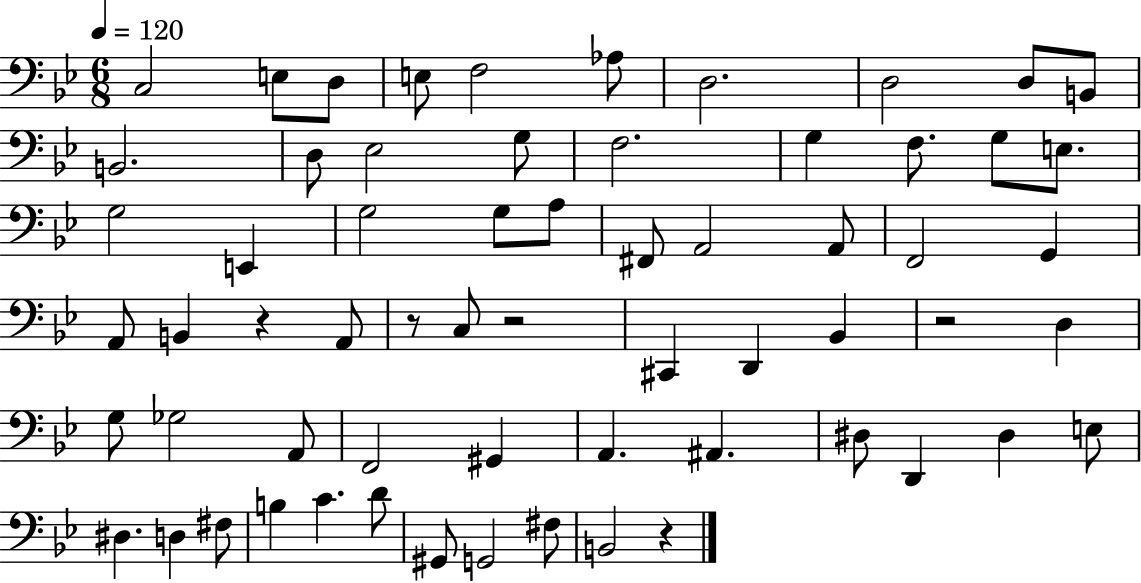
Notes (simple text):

C3/h E3/e D3/e E3/e F3/h Ab3/e D3/h. D3/h D3/e B2/e B2/h. D3/e Eb3/h G3/e F3/h. G3/q F3/e. G3/e E3/e. G3/h E2/q G3/h G3/e A3/e F#2/e A2/h A2/e F2/h G2/q A2/e B2/q R/q A2/e R/e C3/e R/h C#2/q D2/q Bb2/q R/h D3/q G3/e Gb3/h A2/e F2/h G#2/q A2/q. A#2/q. D#3/e D2/q D#3/q E3/e D#3/q. D3/q F#3/e B3/q C4/q. D4/e G#2/e G2/h F#3/e B2/h R/q